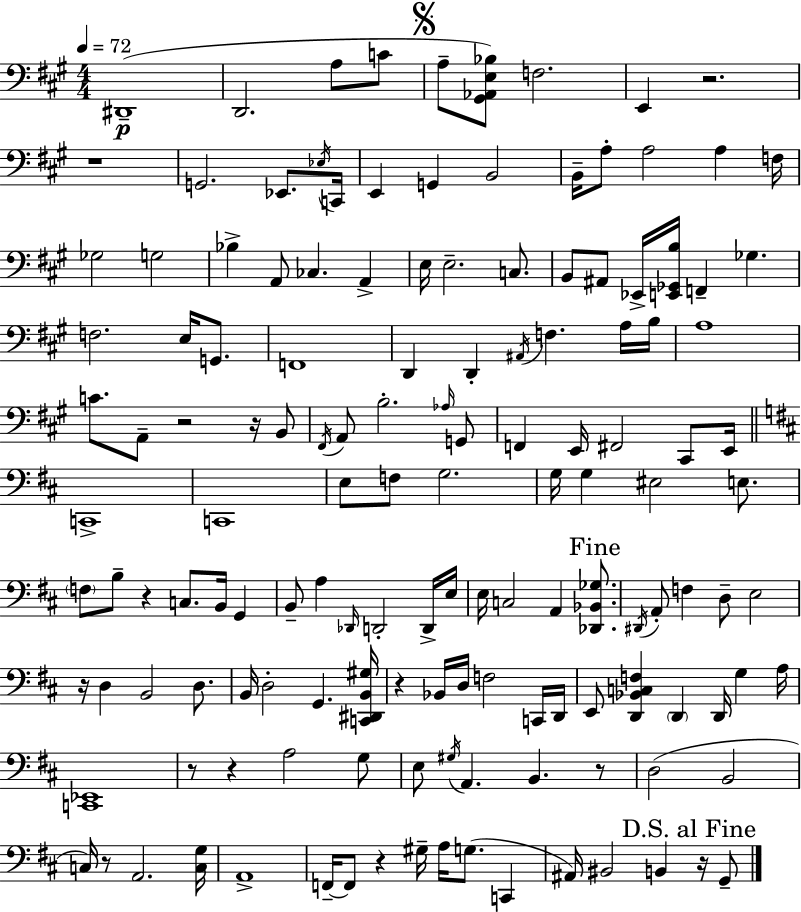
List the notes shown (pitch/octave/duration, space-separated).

D#2/w D2/h. A3/e C4/e A3/e [G#2,Ab2,E3,Bb3]/e F3/h. E2/q R/h. R/w G2/h. Eb2/e. {Eb3/s} C2/s E2/q G2/q B2/h B2/s A3/e A3/h A3/q F3/s Gb3/h G3/h Bb3/q A2/e Cb3/q. A2/q E3/s E3/h. C3/e. B2/e A#2/e Eb2/s [E2,Gb2,B3]/s F2/q Gb3/q. F3/h. E3/s G2/e. F2/w D2/q D2/q {A#2/s} F3/q. A3/s B3/s A3/w C4/e. A2/e R/h R/s B2/e {F#2/s} A2/e B3/h. {Ab3/s} G2/e F2/q E2/s F#2/h C#2/e E2/s C2/w C2/w E3/e F3/e G3/h. G3/s G3/q E#3/h E3/e. F3/e B3/e R/q C3/e. B2/s G2/q B2/e A3/q {Db2/s} D2/h D2/s E3/s E3/s C3/h A2/q [Db2,Bb2,Gb3]/e. {D#2/s} A2/e F3/q D3/e E3/h R/s D3/q B2/h D3/e. B2/s D3/h G2/q. [C2,D#2,B2,G#3]/s R/q Bb2/s D3/s F3/h C2/s D2/s E2/e [D2,Bb2,C3,F3]/q D2/q D2/s G3/q A3/s [C2,Eb2]/w R/e R/q A3/h G3/e E3/e {G#3/s} A2/q. B2/q. R/e D3/h B2/h C3/s R/e A2/h. [C3,G3]/s A2/w F2/s F2/e R/q G#3/s A3/s G3/e. C2/q A#2/s B#2/h B2/q R/s G2/e